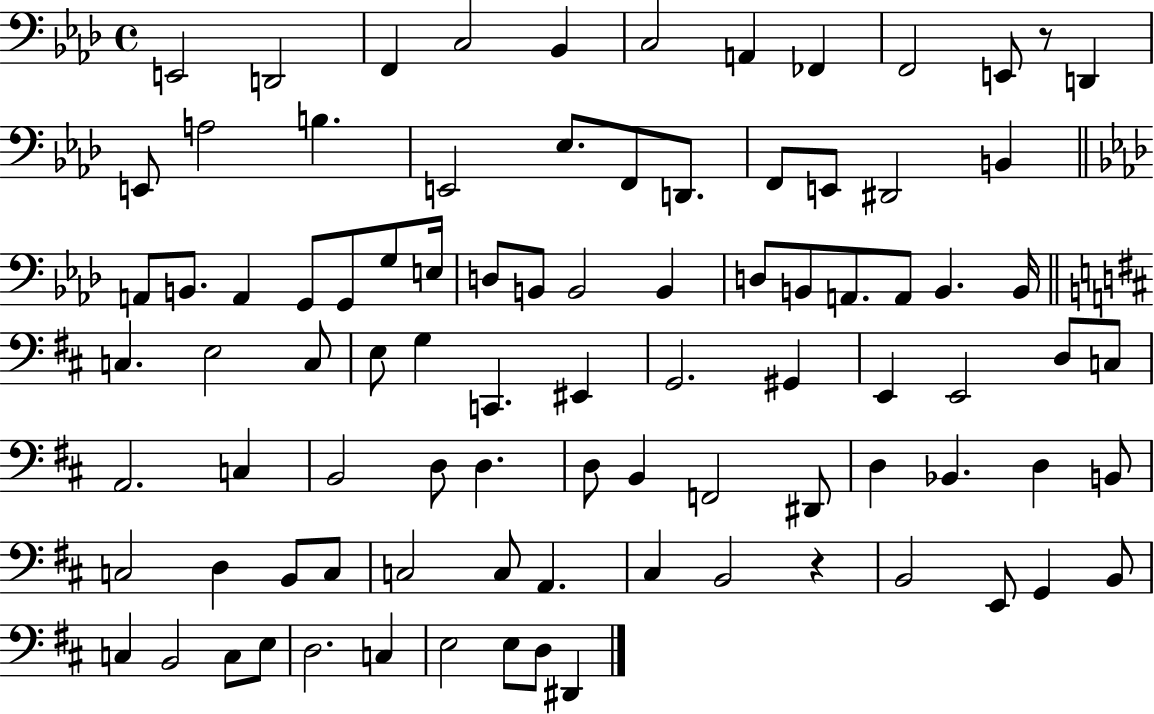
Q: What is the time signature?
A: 4/4